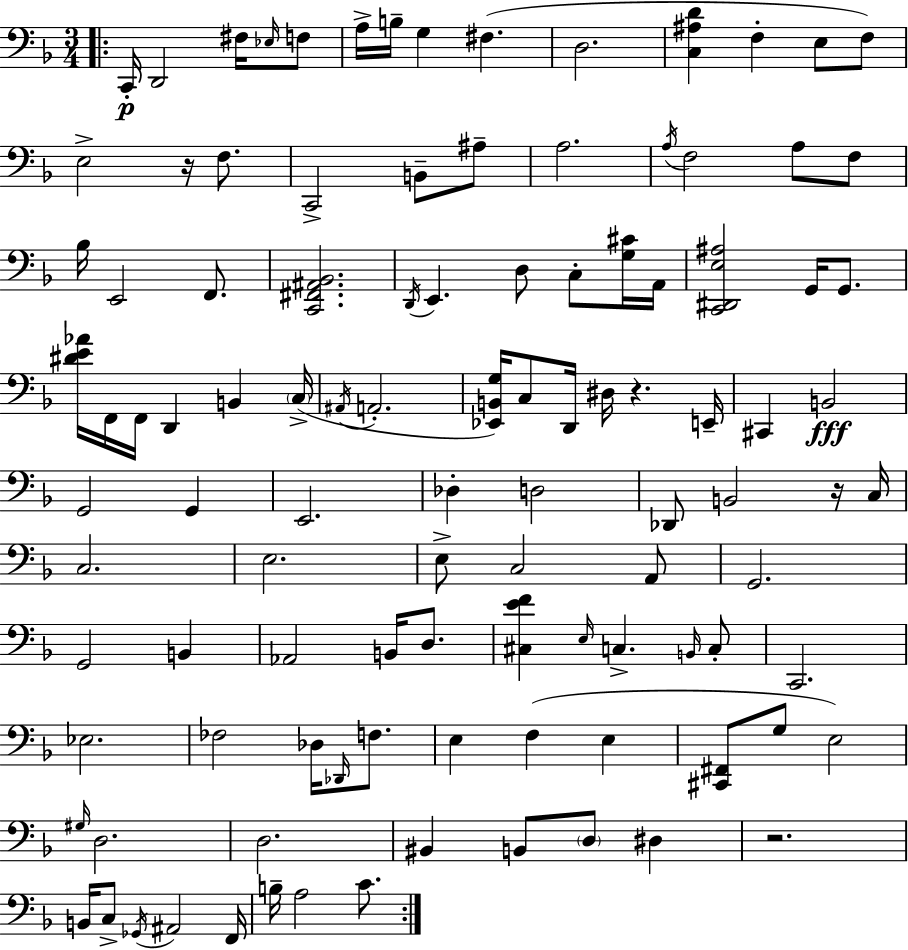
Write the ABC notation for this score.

X:1
T:
M:3/4
L:1/8
K:Dm clef=bass
|: !p!.C,,/2 D,,4 ^F,/2 {_E,/2} =F, | !accent!A,/2 !tenuto!=B,/2 G,2 (^F,3 | D,6 | [C,^A,D]2 .F,2 E, F,) |
!accent!E,4 z/2 F,3/2 | !accent!C,,4 !tenuto!=B,, !tenuto!^A, | A,6 | {/A,/2} F,4 A, F, |
B,/2 E,,4 F,,3/2 | [C,,^F,,^A,,B,,]6 | {/D,,/2} E,,3 D, .C, [G,^C]/2 A,,/2 | [C,,^D,,E,^A,]4 G,,/2 G,,3/2 |
[^DE_A]/2 F,,/2 F,,/2 =D,,2 =B,,2 (!accent!C,/2 | {/^A,,/2} .=A,,6 | [_E,,=B,,G,]/2) C, D,,/2 ^D,/2 z3 !tenuto!=E,,/2 | ^C,,2 !fff!=B,,4 |
G,,4 G,,2 | E,,6 | ._D,2 =D,4 | _D,, =B,,4 z/2 C,/2 |
C,6 | E,6 | !accent!E, C,4 A,, | G,,6 |
G,,4 =B,,2 | _A,,4 =B,,/2 D,3/2 | [^C,EF]2 {E,/2} !accent!=C,3 {=B,,/2} .=C, | C,,6 |
_E,6 | _F,4 _D,/2 {_D,,/2} =F,3/2 | E,2 (F,2 E,2 | [^C,,^F,,] G, E,4) |
{^G,/2} D,6 | D,6 | ^B,,2 =B,, D, ^D,2 | z6 |
=B,,/2 !accent!C, {/_G,,/2} ^A,,4 F,,/2 | !tenuto!=B,/2 A,4 C3/2 :|